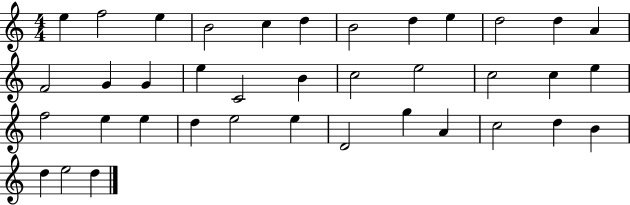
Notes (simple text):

E5/q F5/h E5/q B4/h C5/q D5/q B4/h D5/q E5/q D5/h D5/q A4/q F4/h G4/q G4/q E5/q C4/h B4/q C5/h E5/h C5/h C5/q E5/q F5/h E5/q E5/q D5/q E5/h E5/q D4/h G5/q A4/q C5/h D5/q B4/q D5/q E5/h D5/q